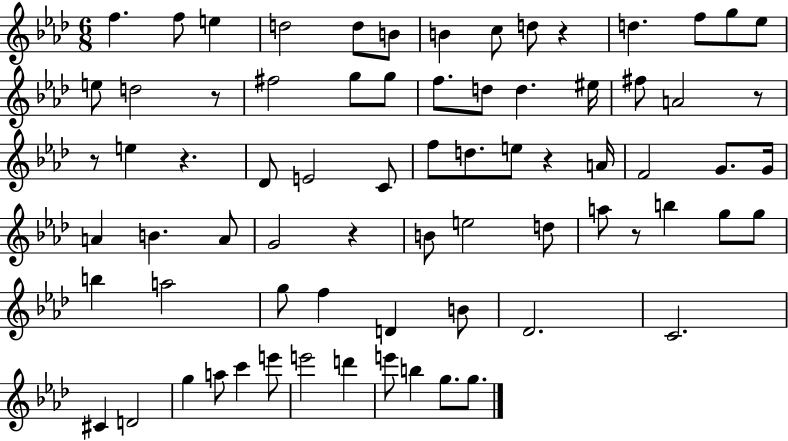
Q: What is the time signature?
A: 6/8